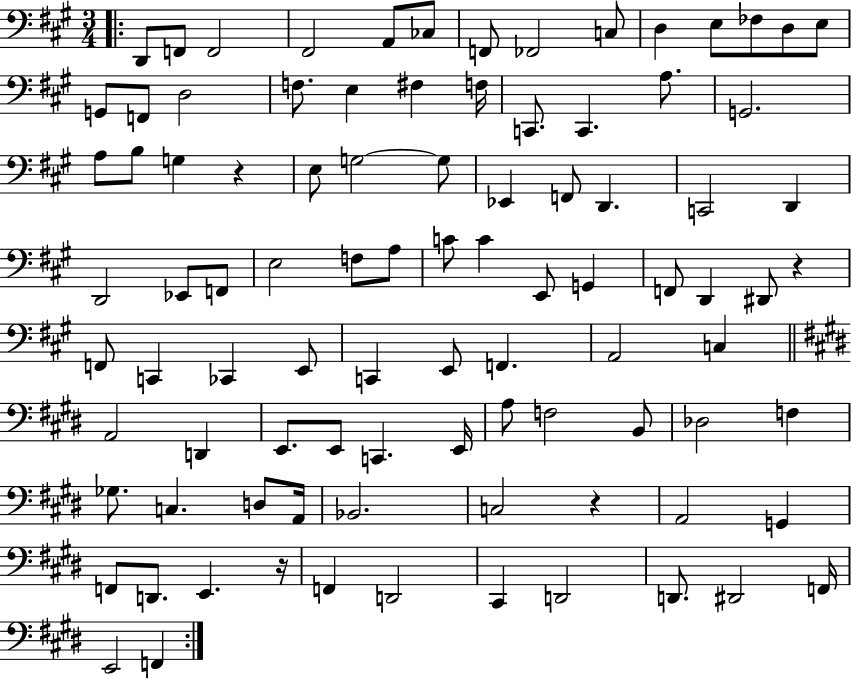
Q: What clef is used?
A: bass